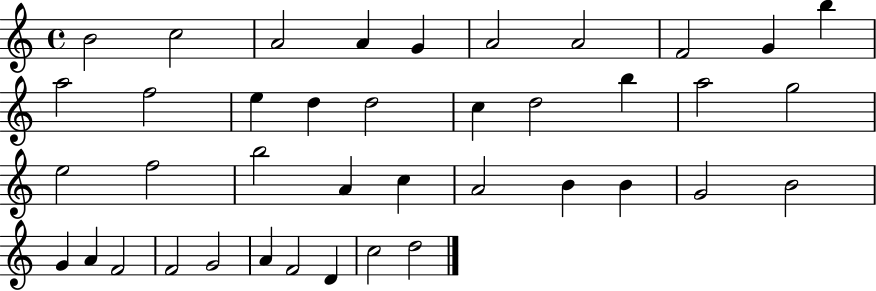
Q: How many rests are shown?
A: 0